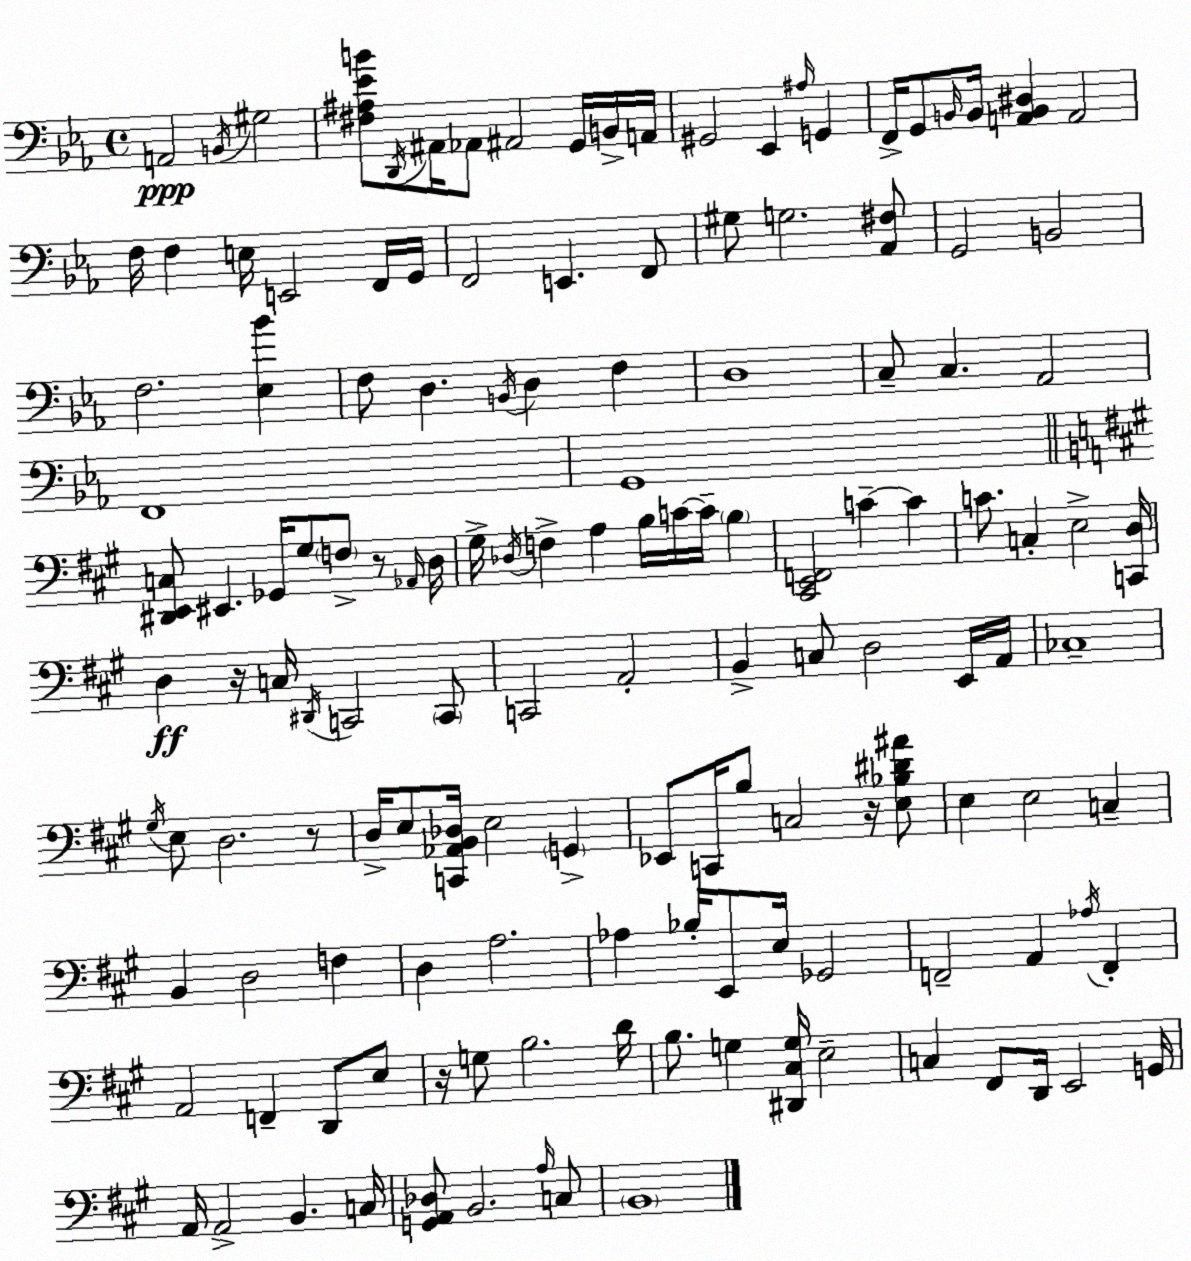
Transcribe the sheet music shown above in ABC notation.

X:1
T:
M:C
L:1/8
K:Eb clef=bass
!ppp!=A,,4 {/=B,,/2} ^G,4 | [^F,^A,E=B] {/D,,/2} ^A,,/2 _A,, ^A,,4 G,,/2 !accent!=B,,/2 =A,,/2 | ^G,,4 E,,2 {^A,/2} =G,,2 | !accent!F,,/2 G,, {=B,,/2} =B,,/2 [=A,,=B,,^D,]2 =A,,4 |
F,/2 F,2 =E,/2 =E,,4 F,,/2 G,,/2 | F,,4 =E,,3 F,, | ^G, =G,6 [A,,^F,] | G,,4 =B,,4 |
F,6 [E,B]2 | F, D,3 {/=B,,/2} D,2 F,2 | D,8 | !tenuto!C, C,3 A,,4 |
F,,8 | G,,8 ||
K:A clef=bass
[^D,,E,,=C,] ^E,,3 _G,,/2 ^G, !accent!=F, z {_A,,/2} =D,/2 | !accent!G,/2 {/_D,/2} !accent!=F,2 A,2 B,/2 =C/2- !tenuto!=C/2 B,2 | [C,,E,,=F,,]4 !tenuto!=C2- =C2 | =C3/2 .=C,2 !accent!E,4 [=C,,D,]/2 |
!ff!D,2 z/2 =C,/2 {/^D,,/2} =C,,4 =C,, | =C,,4 .A,,4 | !accent!B,,2 =C, D,4 E,,/2 A,,/2 | !tenuto!_C,8 |
{/G,/2} E, D,6 z | !accent!D,/2 E, [=C,,_A,,B,,_D,]/2 E,4 !accent!=G,,2 | _E,, =C,,/2 B, =C,4 z/2 [=E,_B,^D^A] | E,2 E,4 !tenuto!=C,2 |
B,,2 D,4 =F,2 | D,2 A,6 | _A,2 ._B,/2 E,, E,/2 _G,,4 | !tenuto!=F,,4 A,,2 {/_A,/2} .=F,,2 |
A,,4 !tenuto!=F,,2 D,, E, | z/2 =G, B,6 D/2 | B,3/2 =G,2 [^D,,C,=G,]/2 !tenuto!E,4 | =C,2 F,, D,,/2 E,,4 =G,,/2 |
A,,/2 !accent!A,,4 B,,3 =C,/2 | [=G,,A,,_D,] B,,6 {A,/2} =C, | B,,8 |]